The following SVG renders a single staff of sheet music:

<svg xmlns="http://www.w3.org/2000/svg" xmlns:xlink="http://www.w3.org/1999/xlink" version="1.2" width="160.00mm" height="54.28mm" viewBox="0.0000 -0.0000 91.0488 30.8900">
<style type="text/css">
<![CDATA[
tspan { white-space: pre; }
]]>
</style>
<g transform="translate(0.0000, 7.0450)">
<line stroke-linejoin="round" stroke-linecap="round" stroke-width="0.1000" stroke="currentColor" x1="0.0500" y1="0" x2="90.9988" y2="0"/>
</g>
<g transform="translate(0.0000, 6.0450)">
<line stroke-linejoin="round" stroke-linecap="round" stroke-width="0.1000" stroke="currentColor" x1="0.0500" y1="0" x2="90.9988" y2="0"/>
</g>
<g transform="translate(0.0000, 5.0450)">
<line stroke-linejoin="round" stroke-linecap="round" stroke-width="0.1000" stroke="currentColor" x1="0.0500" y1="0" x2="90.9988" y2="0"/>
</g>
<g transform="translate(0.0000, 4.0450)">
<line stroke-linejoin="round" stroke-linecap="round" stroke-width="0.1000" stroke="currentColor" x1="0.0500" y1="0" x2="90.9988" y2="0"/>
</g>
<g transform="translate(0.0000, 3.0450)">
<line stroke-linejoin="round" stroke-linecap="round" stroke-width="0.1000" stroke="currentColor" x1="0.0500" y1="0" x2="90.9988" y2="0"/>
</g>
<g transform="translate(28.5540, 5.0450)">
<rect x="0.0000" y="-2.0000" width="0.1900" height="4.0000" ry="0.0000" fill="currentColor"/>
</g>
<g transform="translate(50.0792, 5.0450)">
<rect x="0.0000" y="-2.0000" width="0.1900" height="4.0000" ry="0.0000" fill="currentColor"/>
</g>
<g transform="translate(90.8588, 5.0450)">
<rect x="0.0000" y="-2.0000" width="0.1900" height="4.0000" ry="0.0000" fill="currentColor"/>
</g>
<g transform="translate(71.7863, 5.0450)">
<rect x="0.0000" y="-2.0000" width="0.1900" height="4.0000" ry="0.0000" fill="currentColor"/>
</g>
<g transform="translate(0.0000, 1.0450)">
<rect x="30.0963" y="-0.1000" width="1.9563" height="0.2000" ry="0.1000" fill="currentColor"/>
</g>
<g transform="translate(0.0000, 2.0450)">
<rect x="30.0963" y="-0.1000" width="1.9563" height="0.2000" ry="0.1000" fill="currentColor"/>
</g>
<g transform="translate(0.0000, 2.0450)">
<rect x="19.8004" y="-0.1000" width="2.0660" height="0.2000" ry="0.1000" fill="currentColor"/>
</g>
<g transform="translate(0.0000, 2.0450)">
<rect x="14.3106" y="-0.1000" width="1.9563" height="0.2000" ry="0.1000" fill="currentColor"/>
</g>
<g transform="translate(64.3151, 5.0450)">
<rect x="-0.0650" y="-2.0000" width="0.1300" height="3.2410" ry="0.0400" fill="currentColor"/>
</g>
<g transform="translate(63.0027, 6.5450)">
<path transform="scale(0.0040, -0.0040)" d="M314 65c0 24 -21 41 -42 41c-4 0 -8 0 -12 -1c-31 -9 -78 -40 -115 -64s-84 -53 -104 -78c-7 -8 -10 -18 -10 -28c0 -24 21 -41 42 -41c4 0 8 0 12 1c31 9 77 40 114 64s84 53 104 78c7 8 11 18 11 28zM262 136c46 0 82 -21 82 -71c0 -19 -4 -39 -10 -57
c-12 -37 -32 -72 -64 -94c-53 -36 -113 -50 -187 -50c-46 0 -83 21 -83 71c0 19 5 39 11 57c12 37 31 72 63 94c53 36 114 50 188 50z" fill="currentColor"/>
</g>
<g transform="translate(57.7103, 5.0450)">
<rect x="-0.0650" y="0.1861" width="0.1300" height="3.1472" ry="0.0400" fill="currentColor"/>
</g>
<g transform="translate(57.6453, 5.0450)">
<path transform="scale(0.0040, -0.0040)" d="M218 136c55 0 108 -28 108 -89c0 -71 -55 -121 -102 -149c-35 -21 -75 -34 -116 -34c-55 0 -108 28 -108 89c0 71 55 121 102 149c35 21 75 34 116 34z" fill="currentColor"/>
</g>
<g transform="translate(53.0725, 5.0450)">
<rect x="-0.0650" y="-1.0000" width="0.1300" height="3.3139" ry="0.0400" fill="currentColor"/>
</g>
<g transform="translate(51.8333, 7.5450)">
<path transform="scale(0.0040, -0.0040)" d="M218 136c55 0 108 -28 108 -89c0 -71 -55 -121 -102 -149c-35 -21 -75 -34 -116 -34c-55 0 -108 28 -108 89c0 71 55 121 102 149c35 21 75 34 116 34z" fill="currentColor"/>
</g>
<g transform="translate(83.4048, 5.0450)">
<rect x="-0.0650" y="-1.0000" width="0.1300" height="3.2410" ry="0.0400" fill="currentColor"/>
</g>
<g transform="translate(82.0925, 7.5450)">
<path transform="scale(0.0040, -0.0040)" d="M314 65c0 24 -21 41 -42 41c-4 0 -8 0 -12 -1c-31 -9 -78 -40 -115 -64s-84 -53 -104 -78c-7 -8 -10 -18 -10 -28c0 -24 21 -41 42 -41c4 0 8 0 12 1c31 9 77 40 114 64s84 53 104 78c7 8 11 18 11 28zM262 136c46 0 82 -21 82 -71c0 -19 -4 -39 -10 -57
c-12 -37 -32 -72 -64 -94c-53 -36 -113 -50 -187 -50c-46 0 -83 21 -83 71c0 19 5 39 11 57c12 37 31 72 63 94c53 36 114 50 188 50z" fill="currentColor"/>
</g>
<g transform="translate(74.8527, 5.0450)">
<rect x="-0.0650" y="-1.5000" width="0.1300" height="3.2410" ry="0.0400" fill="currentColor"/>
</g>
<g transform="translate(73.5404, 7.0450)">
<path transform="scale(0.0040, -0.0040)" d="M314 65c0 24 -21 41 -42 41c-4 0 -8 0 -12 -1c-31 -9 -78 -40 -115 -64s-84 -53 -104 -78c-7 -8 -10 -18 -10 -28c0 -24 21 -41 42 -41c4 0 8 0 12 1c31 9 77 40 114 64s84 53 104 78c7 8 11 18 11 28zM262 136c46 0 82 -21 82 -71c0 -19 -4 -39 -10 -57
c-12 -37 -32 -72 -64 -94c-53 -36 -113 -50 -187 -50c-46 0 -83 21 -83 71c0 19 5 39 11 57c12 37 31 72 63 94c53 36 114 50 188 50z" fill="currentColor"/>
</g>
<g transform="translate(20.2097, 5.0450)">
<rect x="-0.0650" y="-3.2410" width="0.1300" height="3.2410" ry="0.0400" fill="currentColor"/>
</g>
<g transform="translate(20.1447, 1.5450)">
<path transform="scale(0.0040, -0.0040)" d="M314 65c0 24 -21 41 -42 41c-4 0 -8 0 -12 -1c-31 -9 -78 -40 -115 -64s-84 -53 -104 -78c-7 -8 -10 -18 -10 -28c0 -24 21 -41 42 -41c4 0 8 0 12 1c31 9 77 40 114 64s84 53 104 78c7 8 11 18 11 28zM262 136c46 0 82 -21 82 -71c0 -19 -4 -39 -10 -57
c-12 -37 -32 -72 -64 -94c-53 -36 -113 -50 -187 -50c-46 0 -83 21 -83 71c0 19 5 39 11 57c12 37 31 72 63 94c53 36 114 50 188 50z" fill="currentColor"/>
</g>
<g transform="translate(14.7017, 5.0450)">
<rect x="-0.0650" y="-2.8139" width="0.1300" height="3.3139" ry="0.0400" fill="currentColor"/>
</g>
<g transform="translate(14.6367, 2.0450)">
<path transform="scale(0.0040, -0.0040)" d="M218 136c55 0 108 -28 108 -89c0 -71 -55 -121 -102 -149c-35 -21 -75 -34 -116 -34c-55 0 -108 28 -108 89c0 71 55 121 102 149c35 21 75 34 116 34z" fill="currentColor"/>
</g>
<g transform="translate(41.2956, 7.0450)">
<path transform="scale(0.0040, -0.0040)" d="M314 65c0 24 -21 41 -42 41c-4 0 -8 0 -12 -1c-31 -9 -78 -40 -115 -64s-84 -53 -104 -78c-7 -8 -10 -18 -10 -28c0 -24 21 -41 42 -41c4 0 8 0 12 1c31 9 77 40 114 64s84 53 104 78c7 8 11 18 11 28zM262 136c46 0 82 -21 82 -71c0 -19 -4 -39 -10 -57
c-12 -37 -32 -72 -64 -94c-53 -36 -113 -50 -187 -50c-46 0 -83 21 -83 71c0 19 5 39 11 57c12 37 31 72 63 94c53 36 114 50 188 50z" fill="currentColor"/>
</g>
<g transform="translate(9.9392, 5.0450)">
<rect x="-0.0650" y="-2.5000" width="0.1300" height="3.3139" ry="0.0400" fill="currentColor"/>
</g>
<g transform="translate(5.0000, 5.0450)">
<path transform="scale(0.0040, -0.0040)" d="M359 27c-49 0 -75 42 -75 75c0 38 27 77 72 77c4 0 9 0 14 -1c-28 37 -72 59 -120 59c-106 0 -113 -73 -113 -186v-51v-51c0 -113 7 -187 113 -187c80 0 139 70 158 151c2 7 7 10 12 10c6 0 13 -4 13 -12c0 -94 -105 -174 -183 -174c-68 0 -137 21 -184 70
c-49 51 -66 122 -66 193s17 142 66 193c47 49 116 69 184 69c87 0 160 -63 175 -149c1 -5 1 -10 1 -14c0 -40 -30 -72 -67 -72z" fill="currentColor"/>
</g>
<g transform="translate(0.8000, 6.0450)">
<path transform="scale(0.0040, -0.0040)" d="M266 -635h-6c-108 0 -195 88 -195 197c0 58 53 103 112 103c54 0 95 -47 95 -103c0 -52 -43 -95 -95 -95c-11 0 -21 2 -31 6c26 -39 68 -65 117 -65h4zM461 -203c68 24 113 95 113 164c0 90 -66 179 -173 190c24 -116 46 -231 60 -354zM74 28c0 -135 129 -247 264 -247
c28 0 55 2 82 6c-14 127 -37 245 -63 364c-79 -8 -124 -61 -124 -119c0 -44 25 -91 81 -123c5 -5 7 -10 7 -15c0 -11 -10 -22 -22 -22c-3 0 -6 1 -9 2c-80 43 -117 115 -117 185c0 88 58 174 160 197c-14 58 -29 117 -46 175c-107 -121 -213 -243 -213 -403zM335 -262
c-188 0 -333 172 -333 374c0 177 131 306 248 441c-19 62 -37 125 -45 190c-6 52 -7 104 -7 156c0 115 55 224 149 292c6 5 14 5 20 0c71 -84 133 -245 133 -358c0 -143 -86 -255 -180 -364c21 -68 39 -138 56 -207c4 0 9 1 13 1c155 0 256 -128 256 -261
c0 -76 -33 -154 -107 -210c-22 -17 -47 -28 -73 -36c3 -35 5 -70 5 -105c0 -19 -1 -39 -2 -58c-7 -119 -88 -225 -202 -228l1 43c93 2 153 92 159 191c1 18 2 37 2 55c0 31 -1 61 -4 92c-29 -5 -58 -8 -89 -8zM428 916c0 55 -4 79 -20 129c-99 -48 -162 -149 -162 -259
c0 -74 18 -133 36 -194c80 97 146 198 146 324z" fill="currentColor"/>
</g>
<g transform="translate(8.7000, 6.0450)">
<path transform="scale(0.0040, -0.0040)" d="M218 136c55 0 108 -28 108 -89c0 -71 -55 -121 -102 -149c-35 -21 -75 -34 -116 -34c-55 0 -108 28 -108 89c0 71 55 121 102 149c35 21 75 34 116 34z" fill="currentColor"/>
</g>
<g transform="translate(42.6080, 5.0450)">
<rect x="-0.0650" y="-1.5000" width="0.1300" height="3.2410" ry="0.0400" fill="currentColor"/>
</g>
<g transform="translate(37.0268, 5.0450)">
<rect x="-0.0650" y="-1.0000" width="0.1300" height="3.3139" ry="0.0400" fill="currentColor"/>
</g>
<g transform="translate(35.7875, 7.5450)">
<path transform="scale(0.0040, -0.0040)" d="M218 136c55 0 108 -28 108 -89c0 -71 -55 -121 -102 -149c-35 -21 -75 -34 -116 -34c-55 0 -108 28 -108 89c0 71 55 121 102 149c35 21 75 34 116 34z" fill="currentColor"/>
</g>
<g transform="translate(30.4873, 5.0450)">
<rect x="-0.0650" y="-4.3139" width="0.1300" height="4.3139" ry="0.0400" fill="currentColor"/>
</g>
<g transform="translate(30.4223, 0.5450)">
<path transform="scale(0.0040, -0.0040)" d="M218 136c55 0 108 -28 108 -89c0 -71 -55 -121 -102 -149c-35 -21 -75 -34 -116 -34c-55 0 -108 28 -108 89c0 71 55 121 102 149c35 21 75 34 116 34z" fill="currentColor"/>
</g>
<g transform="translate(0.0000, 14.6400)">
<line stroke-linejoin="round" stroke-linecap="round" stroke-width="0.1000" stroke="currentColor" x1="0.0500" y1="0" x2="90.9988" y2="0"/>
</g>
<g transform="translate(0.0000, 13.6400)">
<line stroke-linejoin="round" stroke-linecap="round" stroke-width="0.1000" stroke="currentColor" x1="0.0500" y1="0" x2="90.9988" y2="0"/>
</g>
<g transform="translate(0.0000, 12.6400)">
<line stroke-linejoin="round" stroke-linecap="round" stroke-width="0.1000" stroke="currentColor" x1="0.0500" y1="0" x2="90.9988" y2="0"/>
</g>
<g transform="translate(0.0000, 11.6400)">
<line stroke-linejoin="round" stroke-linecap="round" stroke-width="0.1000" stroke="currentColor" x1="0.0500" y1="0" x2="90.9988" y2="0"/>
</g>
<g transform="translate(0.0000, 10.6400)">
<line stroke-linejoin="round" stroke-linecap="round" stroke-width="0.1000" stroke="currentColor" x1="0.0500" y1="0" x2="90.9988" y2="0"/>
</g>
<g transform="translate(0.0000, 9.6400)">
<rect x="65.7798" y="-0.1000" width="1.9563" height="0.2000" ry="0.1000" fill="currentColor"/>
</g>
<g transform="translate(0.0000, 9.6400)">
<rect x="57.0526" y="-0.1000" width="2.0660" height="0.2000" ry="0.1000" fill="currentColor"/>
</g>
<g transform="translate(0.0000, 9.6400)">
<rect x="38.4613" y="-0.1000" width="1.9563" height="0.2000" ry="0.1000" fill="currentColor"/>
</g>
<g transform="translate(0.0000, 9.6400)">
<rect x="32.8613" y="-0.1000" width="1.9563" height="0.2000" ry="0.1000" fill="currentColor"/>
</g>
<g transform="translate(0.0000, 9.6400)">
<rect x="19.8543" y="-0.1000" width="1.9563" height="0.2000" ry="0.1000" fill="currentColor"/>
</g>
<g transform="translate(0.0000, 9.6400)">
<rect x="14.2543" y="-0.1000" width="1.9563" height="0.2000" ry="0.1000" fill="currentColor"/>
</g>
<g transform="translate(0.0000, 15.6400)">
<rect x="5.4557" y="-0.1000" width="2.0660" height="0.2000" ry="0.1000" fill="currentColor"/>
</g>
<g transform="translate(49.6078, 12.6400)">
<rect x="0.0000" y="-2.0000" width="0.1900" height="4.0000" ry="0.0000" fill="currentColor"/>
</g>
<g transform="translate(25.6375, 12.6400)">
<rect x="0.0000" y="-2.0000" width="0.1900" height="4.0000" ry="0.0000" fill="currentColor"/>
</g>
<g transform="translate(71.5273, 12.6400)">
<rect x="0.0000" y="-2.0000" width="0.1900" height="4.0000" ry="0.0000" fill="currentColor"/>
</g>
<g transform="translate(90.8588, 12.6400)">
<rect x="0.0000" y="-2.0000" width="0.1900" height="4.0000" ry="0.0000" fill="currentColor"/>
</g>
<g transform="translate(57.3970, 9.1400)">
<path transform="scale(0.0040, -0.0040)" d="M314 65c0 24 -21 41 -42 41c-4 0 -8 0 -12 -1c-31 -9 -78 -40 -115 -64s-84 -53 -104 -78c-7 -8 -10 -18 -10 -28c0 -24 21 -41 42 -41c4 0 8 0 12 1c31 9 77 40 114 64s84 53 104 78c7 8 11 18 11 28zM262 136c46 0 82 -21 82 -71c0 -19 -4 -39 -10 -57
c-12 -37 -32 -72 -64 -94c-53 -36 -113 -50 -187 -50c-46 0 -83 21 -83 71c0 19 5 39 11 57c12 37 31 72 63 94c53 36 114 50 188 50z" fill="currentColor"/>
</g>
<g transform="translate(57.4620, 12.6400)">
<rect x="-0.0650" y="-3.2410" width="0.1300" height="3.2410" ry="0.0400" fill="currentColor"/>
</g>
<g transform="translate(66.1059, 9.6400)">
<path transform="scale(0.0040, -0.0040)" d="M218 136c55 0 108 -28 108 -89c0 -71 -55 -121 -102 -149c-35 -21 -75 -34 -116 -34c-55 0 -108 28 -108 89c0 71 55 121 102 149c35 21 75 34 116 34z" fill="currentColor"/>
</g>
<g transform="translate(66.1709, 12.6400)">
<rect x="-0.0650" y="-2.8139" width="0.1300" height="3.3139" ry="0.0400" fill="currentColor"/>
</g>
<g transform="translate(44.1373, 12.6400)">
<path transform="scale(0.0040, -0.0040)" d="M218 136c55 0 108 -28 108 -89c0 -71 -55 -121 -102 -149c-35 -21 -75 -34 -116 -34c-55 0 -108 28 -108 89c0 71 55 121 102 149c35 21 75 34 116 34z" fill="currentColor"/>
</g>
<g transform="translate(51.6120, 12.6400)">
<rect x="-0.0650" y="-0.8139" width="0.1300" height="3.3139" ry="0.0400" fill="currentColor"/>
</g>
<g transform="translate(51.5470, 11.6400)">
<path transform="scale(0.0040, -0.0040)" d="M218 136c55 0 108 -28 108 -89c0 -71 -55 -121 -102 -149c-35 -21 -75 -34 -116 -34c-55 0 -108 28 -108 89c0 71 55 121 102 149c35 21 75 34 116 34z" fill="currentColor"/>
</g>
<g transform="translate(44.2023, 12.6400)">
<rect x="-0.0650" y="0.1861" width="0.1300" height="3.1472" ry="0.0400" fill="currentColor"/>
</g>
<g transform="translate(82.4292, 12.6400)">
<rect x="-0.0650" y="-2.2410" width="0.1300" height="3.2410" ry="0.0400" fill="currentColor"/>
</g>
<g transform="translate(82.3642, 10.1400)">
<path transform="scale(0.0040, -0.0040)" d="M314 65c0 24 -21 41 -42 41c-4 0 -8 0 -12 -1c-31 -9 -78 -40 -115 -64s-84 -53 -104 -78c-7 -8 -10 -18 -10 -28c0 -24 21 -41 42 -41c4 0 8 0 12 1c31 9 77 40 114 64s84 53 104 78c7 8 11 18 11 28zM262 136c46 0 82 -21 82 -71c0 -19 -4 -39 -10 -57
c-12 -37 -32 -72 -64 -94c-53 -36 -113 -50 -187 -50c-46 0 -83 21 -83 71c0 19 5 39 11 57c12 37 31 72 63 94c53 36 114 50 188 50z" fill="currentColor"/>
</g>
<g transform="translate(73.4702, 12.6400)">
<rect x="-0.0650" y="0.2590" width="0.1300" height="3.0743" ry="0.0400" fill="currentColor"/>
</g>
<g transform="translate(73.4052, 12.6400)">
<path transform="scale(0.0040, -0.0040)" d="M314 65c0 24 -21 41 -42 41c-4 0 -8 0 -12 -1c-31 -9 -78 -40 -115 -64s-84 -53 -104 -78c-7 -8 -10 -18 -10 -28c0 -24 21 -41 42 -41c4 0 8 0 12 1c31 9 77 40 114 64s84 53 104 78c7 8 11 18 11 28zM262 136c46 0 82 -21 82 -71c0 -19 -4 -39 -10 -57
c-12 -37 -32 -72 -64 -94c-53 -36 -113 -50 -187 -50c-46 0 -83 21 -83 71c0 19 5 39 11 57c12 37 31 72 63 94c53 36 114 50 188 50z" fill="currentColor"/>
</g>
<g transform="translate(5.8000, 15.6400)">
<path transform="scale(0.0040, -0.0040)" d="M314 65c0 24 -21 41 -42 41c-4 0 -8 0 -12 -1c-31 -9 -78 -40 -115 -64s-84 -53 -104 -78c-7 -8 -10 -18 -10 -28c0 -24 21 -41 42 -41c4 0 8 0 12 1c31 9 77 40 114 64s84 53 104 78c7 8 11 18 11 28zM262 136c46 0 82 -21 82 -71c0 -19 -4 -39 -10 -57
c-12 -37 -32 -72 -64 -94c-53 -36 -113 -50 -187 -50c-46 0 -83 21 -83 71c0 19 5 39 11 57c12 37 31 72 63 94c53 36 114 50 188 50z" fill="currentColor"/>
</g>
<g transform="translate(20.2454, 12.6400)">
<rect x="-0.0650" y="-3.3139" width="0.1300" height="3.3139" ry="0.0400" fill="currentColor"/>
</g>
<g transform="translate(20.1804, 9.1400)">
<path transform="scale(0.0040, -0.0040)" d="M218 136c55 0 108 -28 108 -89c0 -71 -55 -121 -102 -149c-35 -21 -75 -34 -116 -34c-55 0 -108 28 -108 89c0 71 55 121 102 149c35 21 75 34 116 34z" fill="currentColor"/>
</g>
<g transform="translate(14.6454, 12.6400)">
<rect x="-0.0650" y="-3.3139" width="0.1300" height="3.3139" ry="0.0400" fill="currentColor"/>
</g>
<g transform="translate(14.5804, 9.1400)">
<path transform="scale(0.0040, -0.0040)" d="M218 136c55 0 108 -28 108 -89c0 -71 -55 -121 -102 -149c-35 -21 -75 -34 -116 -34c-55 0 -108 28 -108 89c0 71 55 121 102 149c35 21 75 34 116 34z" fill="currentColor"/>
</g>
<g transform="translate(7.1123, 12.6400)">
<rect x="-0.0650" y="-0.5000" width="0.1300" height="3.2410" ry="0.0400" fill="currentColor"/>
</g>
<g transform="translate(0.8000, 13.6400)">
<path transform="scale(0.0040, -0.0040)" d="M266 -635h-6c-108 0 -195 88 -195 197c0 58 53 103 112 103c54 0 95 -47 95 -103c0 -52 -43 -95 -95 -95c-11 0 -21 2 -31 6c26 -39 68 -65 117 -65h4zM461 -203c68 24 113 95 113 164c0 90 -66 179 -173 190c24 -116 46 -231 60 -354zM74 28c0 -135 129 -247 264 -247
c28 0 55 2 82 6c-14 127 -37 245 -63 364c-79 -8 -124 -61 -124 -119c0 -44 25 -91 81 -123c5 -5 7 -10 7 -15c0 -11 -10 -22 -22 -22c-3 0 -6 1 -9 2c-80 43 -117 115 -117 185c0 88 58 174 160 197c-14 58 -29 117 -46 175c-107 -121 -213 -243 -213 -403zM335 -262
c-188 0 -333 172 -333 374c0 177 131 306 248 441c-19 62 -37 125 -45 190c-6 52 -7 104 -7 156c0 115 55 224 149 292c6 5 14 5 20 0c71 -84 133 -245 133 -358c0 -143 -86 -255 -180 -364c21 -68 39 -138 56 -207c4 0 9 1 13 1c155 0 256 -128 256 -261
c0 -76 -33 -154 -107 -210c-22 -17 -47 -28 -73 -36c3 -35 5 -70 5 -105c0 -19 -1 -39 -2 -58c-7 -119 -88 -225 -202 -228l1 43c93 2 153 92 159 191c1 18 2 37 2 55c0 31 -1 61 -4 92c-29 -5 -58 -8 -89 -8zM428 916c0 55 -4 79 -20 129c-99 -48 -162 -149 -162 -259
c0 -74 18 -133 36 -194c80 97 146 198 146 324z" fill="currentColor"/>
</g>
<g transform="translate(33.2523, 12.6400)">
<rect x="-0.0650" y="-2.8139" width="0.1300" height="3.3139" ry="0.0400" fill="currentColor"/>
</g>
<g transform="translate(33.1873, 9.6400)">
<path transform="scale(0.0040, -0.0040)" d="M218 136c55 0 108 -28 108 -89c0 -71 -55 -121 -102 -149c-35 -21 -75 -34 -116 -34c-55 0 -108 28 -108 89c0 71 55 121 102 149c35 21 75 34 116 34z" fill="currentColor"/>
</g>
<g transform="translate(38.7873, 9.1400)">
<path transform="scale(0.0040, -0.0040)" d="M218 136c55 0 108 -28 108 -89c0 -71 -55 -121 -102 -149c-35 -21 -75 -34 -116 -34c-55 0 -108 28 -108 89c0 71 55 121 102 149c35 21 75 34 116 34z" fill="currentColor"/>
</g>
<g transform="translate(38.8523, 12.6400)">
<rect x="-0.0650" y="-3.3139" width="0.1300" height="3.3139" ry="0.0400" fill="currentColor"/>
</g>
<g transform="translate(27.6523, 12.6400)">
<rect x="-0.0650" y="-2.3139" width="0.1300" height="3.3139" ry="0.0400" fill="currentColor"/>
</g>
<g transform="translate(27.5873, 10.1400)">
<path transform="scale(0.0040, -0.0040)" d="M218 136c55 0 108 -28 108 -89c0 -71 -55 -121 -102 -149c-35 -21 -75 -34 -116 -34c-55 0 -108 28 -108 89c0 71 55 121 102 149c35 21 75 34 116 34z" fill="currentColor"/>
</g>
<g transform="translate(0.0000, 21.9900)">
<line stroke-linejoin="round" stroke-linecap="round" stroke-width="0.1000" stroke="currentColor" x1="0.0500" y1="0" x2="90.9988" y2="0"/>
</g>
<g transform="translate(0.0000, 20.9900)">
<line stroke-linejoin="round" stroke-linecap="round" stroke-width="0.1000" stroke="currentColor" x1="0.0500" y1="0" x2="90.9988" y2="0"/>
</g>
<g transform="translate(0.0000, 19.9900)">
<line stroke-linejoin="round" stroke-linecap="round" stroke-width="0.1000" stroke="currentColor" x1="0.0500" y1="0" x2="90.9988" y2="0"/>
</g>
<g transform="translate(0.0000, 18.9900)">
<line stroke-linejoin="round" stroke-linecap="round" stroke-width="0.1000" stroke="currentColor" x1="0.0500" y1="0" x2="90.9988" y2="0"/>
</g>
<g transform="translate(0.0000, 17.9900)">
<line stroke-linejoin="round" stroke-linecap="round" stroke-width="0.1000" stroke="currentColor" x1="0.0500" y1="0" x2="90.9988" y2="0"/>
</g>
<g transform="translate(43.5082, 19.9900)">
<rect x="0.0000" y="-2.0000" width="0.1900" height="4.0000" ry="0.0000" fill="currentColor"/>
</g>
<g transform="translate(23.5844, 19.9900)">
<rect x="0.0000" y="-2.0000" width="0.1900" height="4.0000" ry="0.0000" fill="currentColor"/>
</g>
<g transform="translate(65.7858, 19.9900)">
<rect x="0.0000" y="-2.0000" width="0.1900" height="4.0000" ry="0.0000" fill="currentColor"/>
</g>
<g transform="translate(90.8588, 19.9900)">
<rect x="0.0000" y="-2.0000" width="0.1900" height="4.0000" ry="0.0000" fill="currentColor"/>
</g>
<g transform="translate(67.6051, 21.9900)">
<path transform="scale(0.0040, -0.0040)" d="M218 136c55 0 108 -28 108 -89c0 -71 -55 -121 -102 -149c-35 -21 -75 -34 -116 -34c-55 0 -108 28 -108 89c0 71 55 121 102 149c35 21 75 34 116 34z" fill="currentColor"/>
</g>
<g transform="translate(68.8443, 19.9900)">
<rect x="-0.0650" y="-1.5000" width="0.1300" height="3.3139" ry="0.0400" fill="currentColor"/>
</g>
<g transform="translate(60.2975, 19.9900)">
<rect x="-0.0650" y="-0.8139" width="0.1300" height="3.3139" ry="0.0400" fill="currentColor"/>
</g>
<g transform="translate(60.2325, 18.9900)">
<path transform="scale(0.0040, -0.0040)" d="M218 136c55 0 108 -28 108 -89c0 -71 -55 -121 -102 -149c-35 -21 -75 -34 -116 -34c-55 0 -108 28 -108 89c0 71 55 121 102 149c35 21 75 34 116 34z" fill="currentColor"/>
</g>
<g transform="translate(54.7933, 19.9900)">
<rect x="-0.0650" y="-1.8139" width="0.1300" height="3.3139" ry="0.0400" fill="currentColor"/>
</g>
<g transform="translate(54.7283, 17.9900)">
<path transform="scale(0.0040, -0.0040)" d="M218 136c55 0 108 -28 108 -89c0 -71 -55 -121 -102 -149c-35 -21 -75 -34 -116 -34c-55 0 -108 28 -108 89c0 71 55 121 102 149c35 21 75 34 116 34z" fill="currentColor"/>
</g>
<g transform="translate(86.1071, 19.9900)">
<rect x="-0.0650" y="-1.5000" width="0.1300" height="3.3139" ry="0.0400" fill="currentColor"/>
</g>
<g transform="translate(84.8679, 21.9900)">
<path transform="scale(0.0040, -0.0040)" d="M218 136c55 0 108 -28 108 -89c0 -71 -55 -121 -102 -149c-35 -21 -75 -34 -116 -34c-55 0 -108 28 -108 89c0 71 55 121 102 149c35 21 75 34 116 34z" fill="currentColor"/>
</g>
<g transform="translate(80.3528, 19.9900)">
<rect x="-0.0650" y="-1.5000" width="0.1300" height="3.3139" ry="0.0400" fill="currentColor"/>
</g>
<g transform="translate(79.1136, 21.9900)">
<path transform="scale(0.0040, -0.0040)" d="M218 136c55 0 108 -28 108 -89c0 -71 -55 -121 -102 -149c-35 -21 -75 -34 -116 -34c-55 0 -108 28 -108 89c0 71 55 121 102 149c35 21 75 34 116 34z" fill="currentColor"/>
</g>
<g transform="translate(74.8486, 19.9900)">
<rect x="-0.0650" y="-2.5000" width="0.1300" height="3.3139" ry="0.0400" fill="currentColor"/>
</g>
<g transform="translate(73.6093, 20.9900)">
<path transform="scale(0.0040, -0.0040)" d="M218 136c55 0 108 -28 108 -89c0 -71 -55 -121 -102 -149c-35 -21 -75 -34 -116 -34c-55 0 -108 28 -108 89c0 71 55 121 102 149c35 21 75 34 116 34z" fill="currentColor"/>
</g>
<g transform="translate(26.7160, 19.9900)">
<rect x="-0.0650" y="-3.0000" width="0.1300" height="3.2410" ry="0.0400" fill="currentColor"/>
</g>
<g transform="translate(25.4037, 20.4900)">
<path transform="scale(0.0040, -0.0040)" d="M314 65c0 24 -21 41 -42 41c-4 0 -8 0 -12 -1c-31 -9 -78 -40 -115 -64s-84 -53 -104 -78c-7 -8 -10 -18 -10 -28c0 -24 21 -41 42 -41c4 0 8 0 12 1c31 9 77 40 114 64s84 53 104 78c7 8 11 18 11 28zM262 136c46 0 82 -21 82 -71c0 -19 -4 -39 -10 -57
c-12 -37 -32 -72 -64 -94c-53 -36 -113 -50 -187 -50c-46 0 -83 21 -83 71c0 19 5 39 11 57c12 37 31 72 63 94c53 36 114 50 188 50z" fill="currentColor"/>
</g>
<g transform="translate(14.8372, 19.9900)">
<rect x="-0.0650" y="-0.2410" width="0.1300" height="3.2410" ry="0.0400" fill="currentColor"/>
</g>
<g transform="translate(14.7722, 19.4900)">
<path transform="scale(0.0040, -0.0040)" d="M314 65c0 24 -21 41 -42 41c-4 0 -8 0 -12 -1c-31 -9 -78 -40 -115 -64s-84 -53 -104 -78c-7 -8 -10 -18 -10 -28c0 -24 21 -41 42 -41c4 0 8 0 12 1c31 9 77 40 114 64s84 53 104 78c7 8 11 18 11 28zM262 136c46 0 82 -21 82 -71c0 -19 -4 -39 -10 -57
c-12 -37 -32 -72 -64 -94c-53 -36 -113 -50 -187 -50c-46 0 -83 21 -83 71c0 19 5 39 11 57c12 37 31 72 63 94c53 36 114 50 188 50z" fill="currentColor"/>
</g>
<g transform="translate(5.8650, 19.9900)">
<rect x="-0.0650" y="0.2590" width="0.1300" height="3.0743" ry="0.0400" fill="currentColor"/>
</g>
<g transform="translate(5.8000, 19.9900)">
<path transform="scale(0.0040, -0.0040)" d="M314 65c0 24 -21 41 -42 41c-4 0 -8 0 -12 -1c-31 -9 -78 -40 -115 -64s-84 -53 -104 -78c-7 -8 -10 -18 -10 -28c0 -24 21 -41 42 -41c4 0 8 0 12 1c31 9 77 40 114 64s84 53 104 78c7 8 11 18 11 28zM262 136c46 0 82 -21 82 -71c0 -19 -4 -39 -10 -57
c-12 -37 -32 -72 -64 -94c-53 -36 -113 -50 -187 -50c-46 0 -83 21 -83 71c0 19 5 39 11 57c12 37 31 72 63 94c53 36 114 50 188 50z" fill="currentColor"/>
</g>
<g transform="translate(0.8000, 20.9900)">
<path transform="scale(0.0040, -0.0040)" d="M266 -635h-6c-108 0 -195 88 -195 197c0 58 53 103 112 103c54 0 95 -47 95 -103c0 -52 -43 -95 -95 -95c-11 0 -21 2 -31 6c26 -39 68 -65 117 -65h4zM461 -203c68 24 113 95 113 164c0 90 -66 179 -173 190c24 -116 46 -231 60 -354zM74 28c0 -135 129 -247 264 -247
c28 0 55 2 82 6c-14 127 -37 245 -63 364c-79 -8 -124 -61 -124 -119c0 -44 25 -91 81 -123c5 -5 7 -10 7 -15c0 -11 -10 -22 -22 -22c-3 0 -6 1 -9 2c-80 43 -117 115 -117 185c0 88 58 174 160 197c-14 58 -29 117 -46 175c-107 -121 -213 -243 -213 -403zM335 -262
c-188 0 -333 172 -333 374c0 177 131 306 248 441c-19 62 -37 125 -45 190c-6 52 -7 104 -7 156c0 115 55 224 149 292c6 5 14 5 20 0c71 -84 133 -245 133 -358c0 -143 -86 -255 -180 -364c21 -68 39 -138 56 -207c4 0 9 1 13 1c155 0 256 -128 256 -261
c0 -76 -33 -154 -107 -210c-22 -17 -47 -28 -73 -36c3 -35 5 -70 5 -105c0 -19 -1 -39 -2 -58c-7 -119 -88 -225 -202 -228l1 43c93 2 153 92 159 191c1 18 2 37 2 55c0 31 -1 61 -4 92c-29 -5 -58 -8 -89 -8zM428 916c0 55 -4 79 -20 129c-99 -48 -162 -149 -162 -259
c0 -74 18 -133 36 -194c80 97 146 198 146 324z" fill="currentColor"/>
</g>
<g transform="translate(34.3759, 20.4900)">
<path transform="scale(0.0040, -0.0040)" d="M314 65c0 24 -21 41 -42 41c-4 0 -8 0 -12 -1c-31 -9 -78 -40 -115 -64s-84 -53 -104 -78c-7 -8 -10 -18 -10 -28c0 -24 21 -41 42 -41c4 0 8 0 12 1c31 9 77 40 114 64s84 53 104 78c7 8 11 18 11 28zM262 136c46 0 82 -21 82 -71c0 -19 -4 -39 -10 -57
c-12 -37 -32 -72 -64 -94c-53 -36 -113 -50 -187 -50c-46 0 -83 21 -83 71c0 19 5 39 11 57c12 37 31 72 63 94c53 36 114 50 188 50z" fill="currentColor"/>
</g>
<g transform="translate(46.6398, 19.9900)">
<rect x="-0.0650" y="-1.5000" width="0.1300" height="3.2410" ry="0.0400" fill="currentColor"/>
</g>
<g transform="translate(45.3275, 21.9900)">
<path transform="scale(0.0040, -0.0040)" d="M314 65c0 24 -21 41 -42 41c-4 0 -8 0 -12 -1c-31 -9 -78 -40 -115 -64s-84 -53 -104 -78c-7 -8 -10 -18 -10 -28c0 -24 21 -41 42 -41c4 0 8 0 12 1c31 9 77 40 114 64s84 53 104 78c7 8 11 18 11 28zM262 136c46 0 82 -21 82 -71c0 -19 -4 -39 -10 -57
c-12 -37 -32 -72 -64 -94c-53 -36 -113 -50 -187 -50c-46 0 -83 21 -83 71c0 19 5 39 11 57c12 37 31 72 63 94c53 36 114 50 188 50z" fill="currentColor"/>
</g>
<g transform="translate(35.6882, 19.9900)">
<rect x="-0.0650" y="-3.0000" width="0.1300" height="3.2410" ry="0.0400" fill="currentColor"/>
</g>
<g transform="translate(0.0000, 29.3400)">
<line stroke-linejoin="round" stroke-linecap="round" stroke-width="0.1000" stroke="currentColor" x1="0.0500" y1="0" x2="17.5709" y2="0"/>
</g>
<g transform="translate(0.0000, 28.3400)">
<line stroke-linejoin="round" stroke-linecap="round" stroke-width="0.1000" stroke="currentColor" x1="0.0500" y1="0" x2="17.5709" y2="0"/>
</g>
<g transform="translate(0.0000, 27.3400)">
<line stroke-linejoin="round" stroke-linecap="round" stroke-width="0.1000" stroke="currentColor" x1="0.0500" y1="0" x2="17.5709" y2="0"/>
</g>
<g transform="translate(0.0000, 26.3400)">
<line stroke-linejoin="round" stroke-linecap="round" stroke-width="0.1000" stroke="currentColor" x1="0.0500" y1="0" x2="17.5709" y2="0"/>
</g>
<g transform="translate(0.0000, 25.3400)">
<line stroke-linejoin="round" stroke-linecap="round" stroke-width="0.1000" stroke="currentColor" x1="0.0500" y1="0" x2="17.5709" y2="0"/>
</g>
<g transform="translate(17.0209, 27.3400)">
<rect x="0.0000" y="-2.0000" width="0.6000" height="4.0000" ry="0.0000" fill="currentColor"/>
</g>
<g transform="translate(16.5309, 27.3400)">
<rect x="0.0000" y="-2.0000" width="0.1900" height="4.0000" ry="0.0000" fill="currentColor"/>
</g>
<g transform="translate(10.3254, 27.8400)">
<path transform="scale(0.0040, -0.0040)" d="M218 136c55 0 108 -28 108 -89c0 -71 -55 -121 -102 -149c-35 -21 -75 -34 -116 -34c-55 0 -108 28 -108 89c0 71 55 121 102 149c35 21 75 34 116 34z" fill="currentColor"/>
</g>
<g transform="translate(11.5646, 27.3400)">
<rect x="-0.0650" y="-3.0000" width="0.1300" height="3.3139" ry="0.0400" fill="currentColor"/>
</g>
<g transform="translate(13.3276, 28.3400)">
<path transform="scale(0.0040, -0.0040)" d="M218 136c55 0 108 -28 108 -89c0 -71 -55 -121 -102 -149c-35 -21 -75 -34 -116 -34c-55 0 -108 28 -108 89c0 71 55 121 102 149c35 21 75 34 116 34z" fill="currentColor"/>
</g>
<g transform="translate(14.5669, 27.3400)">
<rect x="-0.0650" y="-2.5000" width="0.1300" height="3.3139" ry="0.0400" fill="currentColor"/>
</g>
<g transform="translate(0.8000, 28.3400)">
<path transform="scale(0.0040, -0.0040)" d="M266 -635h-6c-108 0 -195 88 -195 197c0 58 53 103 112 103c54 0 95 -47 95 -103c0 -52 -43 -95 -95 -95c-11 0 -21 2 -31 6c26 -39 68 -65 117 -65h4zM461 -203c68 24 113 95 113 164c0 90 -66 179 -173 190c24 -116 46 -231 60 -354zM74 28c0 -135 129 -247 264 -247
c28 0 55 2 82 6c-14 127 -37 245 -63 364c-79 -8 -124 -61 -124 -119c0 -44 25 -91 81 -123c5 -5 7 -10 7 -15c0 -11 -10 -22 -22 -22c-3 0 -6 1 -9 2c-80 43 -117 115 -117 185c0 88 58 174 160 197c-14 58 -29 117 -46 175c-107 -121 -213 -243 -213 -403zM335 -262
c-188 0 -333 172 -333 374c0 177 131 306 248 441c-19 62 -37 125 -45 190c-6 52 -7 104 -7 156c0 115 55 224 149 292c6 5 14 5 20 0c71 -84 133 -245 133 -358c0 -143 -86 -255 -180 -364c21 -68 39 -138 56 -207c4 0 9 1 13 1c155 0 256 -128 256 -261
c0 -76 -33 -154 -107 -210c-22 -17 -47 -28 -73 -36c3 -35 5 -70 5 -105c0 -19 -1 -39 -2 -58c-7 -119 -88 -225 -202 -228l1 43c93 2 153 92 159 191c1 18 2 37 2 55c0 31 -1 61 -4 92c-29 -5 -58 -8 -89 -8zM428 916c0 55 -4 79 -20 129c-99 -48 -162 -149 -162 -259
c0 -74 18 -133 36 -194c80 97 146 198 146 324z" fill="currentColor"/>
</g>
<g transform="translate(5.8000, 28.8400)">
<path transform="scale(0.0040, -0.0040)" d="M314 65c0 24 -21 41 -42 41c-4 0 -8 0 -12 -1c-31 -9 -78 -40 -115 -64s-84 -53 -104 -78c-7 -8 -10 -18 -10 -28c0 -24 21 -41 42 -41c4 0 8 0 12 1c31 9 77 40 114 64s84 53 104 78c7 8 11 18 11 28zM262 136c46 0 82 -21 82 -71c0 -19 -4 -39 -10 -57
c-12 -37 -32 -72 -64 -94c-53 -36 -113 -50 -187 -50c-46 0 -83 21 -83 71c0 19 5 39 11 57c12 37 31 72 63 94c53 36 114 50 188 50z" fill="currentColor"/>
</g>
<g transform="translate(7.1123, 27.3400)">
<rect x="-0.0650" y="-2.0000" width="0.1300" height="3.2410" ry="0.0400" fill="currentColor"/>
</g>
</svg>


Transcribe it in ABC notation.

X:1
T:
M:C
L:1/8
K:C
G2 a2 b4 | d'2 D2 E4 | D2 B2 F4 | E4 D4 |
C4 b2 b2 | g2 a2 b2 B2 | d2 b4 a2 | B4 g4 |
B4 c4 | A4 A4 | E4 f2 d2 | E2 G2 E2 E2 |
F4 A2 G2 |]